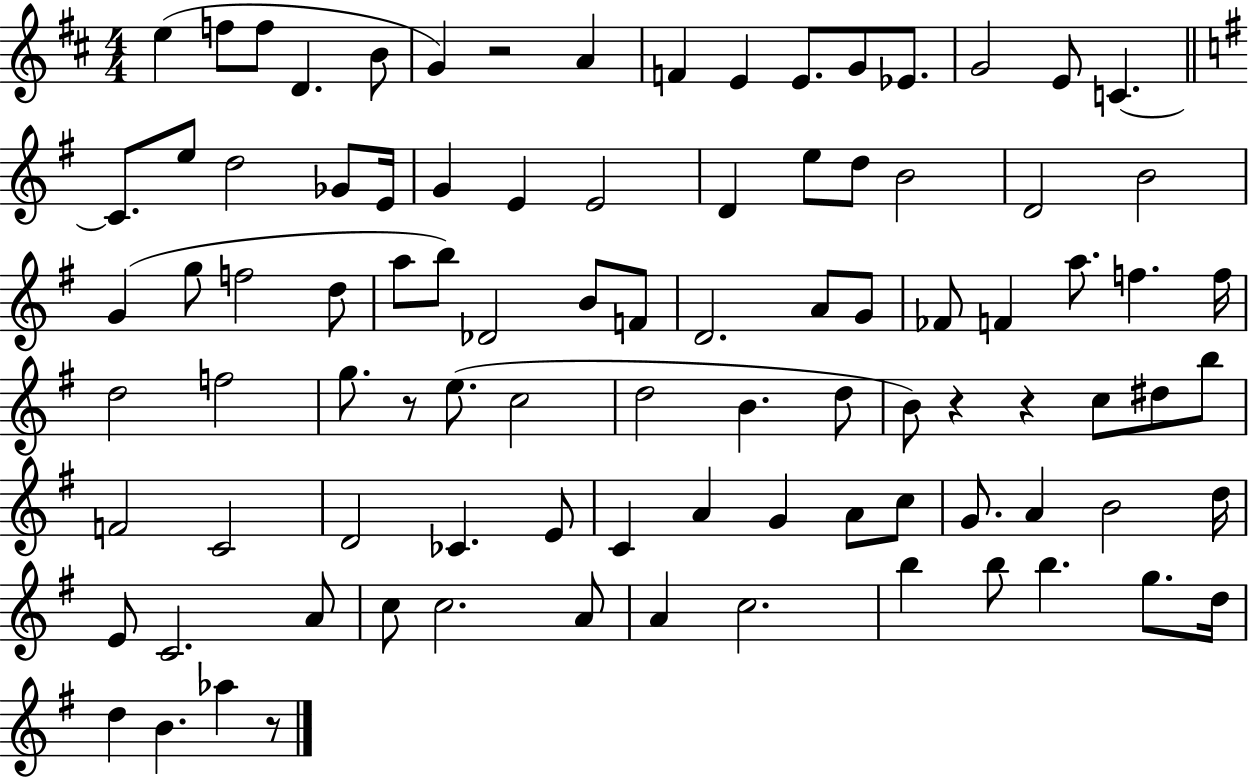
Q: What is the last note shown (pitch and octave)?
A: Ab5